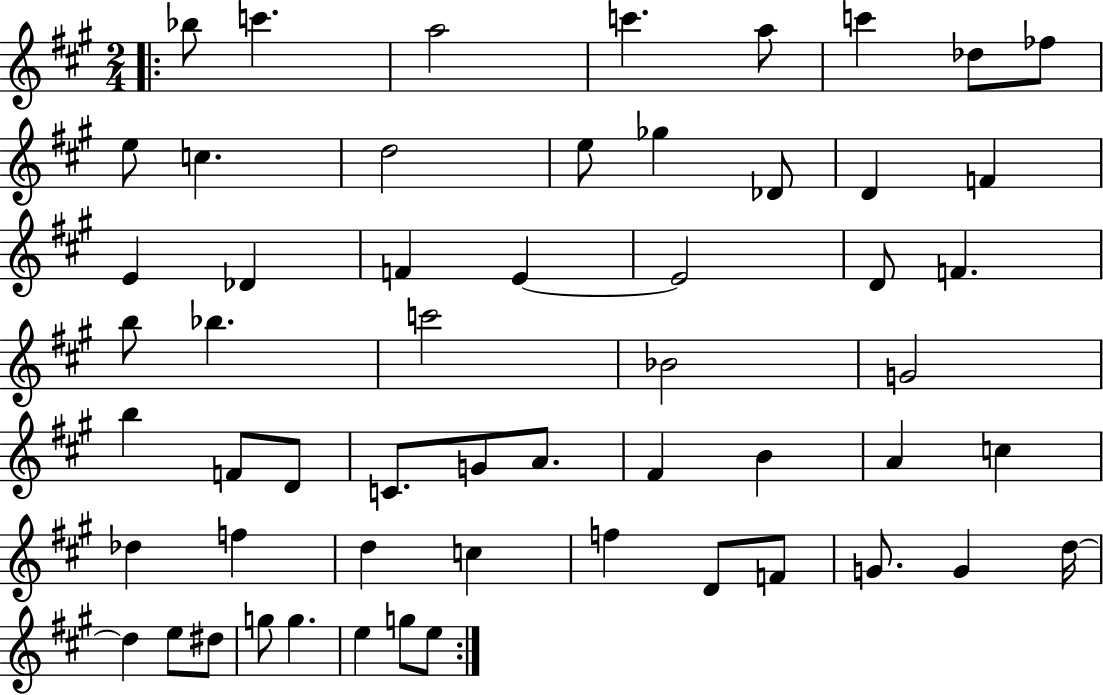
{
  \clef treble
  \numericTimeSignature
  \time 2/4
  \key a \major
  \repeat volta 2 { \bar ".|:" bes''8 c'''4. | a''2 | c'''4. a''8 | c'''4 des''8 fes''8 | \break e''8 c''4. | d''2 | e''8 ges''4 des'8 | d'4 f'4 | \break e'4 des'4 | f'4 e'4~ | e'2 | d'8 f'4. | \break b''8 bes''4. | c'''2 | bes'2 | g'2 | \break b''4 f'8 d'8 | c'8. g'8 a'8. | fis'4 b'4 | a'4 c''4 | \break des''4 f''4 | d''4 c''4 | f''4 d'8 f'8 | g'8. g'4 d''16~ | \break d''4 e''8 dis''8 | g''8 g''4. | e''4 g''8 e''8 | }
}